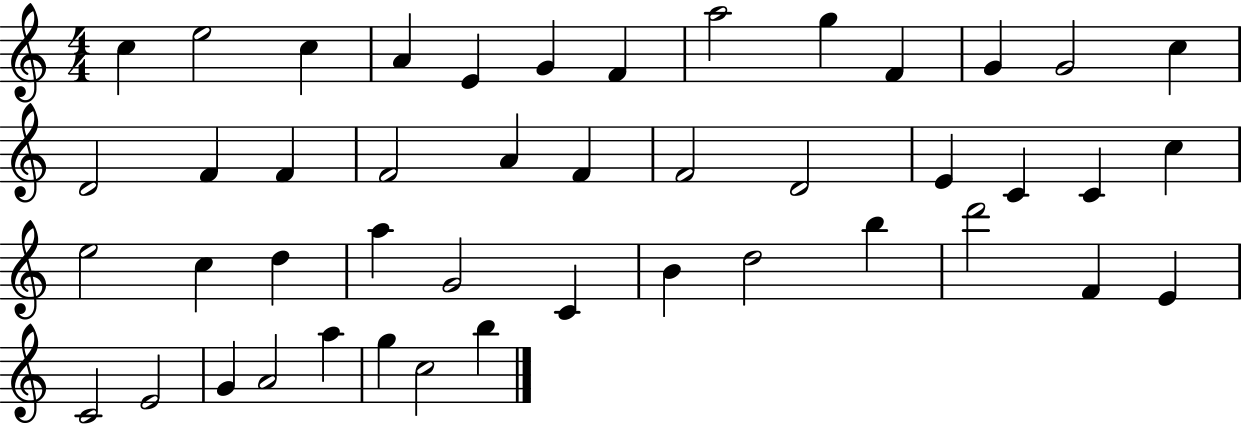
X:1
T:
M:4/4
L:1/8
K:C
c2 e4 c2 | A2 E2 G2 F2 | a4 g2 F2 | G2 G4 c2 |
D4 F2 F2 | F4 A2 F2 | F4 D4 | E2 C2 C2 c2 |
e4 c2 d2 | a2 G4 C2 | B2 d4 b2 | d'4 F2 E2 |
C4 E4 | G2 A4 a2 | g2 c4 b2 |]